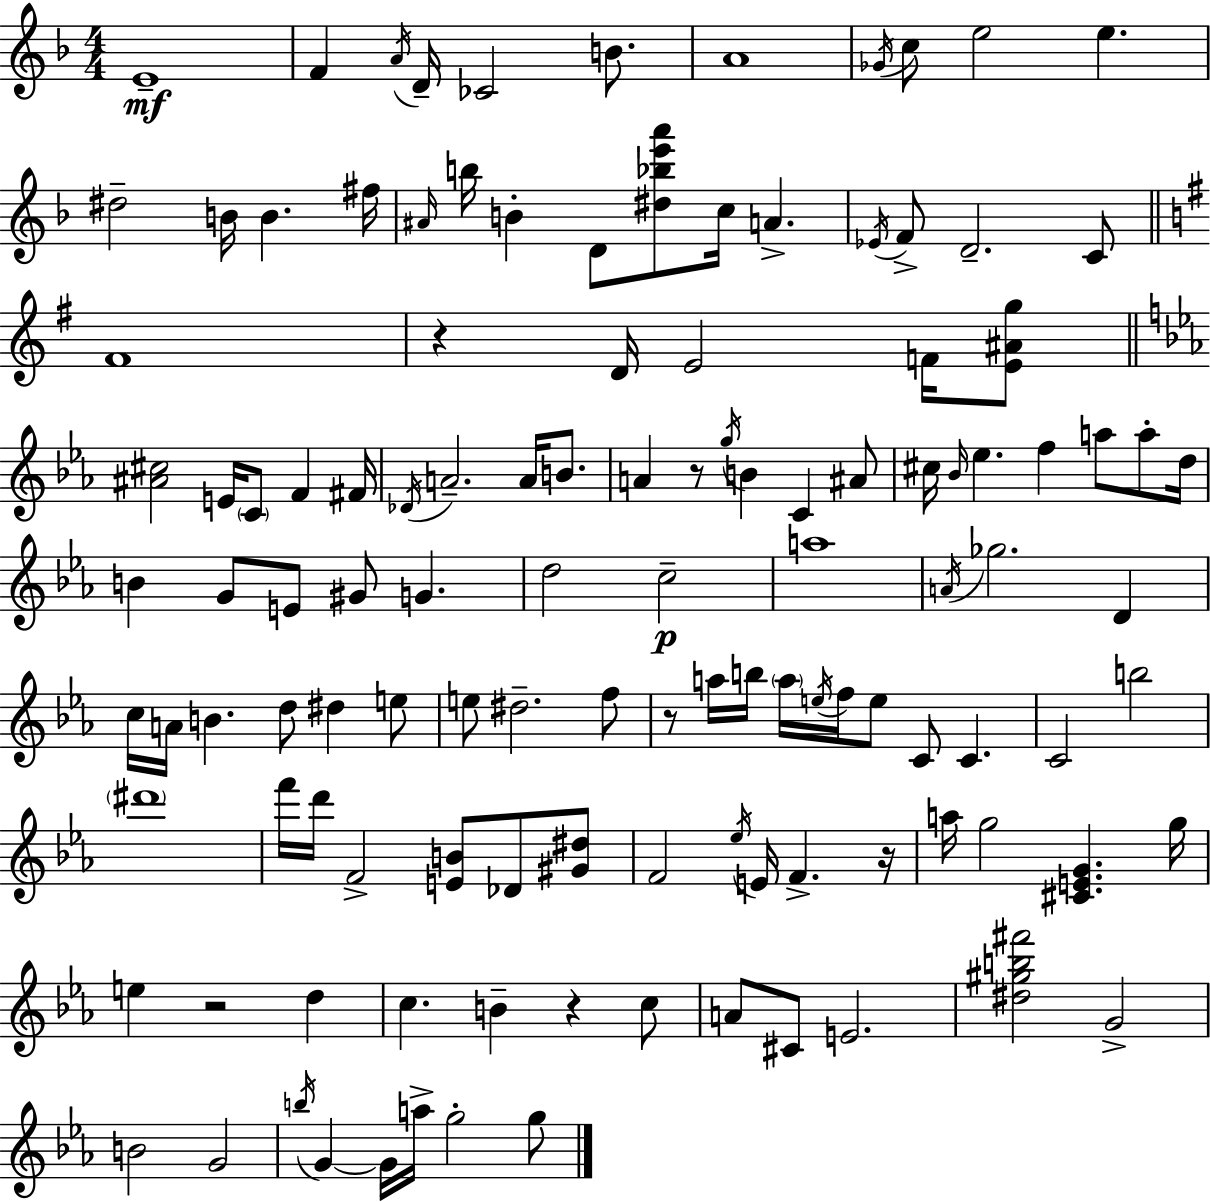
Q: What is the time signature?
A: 4/4